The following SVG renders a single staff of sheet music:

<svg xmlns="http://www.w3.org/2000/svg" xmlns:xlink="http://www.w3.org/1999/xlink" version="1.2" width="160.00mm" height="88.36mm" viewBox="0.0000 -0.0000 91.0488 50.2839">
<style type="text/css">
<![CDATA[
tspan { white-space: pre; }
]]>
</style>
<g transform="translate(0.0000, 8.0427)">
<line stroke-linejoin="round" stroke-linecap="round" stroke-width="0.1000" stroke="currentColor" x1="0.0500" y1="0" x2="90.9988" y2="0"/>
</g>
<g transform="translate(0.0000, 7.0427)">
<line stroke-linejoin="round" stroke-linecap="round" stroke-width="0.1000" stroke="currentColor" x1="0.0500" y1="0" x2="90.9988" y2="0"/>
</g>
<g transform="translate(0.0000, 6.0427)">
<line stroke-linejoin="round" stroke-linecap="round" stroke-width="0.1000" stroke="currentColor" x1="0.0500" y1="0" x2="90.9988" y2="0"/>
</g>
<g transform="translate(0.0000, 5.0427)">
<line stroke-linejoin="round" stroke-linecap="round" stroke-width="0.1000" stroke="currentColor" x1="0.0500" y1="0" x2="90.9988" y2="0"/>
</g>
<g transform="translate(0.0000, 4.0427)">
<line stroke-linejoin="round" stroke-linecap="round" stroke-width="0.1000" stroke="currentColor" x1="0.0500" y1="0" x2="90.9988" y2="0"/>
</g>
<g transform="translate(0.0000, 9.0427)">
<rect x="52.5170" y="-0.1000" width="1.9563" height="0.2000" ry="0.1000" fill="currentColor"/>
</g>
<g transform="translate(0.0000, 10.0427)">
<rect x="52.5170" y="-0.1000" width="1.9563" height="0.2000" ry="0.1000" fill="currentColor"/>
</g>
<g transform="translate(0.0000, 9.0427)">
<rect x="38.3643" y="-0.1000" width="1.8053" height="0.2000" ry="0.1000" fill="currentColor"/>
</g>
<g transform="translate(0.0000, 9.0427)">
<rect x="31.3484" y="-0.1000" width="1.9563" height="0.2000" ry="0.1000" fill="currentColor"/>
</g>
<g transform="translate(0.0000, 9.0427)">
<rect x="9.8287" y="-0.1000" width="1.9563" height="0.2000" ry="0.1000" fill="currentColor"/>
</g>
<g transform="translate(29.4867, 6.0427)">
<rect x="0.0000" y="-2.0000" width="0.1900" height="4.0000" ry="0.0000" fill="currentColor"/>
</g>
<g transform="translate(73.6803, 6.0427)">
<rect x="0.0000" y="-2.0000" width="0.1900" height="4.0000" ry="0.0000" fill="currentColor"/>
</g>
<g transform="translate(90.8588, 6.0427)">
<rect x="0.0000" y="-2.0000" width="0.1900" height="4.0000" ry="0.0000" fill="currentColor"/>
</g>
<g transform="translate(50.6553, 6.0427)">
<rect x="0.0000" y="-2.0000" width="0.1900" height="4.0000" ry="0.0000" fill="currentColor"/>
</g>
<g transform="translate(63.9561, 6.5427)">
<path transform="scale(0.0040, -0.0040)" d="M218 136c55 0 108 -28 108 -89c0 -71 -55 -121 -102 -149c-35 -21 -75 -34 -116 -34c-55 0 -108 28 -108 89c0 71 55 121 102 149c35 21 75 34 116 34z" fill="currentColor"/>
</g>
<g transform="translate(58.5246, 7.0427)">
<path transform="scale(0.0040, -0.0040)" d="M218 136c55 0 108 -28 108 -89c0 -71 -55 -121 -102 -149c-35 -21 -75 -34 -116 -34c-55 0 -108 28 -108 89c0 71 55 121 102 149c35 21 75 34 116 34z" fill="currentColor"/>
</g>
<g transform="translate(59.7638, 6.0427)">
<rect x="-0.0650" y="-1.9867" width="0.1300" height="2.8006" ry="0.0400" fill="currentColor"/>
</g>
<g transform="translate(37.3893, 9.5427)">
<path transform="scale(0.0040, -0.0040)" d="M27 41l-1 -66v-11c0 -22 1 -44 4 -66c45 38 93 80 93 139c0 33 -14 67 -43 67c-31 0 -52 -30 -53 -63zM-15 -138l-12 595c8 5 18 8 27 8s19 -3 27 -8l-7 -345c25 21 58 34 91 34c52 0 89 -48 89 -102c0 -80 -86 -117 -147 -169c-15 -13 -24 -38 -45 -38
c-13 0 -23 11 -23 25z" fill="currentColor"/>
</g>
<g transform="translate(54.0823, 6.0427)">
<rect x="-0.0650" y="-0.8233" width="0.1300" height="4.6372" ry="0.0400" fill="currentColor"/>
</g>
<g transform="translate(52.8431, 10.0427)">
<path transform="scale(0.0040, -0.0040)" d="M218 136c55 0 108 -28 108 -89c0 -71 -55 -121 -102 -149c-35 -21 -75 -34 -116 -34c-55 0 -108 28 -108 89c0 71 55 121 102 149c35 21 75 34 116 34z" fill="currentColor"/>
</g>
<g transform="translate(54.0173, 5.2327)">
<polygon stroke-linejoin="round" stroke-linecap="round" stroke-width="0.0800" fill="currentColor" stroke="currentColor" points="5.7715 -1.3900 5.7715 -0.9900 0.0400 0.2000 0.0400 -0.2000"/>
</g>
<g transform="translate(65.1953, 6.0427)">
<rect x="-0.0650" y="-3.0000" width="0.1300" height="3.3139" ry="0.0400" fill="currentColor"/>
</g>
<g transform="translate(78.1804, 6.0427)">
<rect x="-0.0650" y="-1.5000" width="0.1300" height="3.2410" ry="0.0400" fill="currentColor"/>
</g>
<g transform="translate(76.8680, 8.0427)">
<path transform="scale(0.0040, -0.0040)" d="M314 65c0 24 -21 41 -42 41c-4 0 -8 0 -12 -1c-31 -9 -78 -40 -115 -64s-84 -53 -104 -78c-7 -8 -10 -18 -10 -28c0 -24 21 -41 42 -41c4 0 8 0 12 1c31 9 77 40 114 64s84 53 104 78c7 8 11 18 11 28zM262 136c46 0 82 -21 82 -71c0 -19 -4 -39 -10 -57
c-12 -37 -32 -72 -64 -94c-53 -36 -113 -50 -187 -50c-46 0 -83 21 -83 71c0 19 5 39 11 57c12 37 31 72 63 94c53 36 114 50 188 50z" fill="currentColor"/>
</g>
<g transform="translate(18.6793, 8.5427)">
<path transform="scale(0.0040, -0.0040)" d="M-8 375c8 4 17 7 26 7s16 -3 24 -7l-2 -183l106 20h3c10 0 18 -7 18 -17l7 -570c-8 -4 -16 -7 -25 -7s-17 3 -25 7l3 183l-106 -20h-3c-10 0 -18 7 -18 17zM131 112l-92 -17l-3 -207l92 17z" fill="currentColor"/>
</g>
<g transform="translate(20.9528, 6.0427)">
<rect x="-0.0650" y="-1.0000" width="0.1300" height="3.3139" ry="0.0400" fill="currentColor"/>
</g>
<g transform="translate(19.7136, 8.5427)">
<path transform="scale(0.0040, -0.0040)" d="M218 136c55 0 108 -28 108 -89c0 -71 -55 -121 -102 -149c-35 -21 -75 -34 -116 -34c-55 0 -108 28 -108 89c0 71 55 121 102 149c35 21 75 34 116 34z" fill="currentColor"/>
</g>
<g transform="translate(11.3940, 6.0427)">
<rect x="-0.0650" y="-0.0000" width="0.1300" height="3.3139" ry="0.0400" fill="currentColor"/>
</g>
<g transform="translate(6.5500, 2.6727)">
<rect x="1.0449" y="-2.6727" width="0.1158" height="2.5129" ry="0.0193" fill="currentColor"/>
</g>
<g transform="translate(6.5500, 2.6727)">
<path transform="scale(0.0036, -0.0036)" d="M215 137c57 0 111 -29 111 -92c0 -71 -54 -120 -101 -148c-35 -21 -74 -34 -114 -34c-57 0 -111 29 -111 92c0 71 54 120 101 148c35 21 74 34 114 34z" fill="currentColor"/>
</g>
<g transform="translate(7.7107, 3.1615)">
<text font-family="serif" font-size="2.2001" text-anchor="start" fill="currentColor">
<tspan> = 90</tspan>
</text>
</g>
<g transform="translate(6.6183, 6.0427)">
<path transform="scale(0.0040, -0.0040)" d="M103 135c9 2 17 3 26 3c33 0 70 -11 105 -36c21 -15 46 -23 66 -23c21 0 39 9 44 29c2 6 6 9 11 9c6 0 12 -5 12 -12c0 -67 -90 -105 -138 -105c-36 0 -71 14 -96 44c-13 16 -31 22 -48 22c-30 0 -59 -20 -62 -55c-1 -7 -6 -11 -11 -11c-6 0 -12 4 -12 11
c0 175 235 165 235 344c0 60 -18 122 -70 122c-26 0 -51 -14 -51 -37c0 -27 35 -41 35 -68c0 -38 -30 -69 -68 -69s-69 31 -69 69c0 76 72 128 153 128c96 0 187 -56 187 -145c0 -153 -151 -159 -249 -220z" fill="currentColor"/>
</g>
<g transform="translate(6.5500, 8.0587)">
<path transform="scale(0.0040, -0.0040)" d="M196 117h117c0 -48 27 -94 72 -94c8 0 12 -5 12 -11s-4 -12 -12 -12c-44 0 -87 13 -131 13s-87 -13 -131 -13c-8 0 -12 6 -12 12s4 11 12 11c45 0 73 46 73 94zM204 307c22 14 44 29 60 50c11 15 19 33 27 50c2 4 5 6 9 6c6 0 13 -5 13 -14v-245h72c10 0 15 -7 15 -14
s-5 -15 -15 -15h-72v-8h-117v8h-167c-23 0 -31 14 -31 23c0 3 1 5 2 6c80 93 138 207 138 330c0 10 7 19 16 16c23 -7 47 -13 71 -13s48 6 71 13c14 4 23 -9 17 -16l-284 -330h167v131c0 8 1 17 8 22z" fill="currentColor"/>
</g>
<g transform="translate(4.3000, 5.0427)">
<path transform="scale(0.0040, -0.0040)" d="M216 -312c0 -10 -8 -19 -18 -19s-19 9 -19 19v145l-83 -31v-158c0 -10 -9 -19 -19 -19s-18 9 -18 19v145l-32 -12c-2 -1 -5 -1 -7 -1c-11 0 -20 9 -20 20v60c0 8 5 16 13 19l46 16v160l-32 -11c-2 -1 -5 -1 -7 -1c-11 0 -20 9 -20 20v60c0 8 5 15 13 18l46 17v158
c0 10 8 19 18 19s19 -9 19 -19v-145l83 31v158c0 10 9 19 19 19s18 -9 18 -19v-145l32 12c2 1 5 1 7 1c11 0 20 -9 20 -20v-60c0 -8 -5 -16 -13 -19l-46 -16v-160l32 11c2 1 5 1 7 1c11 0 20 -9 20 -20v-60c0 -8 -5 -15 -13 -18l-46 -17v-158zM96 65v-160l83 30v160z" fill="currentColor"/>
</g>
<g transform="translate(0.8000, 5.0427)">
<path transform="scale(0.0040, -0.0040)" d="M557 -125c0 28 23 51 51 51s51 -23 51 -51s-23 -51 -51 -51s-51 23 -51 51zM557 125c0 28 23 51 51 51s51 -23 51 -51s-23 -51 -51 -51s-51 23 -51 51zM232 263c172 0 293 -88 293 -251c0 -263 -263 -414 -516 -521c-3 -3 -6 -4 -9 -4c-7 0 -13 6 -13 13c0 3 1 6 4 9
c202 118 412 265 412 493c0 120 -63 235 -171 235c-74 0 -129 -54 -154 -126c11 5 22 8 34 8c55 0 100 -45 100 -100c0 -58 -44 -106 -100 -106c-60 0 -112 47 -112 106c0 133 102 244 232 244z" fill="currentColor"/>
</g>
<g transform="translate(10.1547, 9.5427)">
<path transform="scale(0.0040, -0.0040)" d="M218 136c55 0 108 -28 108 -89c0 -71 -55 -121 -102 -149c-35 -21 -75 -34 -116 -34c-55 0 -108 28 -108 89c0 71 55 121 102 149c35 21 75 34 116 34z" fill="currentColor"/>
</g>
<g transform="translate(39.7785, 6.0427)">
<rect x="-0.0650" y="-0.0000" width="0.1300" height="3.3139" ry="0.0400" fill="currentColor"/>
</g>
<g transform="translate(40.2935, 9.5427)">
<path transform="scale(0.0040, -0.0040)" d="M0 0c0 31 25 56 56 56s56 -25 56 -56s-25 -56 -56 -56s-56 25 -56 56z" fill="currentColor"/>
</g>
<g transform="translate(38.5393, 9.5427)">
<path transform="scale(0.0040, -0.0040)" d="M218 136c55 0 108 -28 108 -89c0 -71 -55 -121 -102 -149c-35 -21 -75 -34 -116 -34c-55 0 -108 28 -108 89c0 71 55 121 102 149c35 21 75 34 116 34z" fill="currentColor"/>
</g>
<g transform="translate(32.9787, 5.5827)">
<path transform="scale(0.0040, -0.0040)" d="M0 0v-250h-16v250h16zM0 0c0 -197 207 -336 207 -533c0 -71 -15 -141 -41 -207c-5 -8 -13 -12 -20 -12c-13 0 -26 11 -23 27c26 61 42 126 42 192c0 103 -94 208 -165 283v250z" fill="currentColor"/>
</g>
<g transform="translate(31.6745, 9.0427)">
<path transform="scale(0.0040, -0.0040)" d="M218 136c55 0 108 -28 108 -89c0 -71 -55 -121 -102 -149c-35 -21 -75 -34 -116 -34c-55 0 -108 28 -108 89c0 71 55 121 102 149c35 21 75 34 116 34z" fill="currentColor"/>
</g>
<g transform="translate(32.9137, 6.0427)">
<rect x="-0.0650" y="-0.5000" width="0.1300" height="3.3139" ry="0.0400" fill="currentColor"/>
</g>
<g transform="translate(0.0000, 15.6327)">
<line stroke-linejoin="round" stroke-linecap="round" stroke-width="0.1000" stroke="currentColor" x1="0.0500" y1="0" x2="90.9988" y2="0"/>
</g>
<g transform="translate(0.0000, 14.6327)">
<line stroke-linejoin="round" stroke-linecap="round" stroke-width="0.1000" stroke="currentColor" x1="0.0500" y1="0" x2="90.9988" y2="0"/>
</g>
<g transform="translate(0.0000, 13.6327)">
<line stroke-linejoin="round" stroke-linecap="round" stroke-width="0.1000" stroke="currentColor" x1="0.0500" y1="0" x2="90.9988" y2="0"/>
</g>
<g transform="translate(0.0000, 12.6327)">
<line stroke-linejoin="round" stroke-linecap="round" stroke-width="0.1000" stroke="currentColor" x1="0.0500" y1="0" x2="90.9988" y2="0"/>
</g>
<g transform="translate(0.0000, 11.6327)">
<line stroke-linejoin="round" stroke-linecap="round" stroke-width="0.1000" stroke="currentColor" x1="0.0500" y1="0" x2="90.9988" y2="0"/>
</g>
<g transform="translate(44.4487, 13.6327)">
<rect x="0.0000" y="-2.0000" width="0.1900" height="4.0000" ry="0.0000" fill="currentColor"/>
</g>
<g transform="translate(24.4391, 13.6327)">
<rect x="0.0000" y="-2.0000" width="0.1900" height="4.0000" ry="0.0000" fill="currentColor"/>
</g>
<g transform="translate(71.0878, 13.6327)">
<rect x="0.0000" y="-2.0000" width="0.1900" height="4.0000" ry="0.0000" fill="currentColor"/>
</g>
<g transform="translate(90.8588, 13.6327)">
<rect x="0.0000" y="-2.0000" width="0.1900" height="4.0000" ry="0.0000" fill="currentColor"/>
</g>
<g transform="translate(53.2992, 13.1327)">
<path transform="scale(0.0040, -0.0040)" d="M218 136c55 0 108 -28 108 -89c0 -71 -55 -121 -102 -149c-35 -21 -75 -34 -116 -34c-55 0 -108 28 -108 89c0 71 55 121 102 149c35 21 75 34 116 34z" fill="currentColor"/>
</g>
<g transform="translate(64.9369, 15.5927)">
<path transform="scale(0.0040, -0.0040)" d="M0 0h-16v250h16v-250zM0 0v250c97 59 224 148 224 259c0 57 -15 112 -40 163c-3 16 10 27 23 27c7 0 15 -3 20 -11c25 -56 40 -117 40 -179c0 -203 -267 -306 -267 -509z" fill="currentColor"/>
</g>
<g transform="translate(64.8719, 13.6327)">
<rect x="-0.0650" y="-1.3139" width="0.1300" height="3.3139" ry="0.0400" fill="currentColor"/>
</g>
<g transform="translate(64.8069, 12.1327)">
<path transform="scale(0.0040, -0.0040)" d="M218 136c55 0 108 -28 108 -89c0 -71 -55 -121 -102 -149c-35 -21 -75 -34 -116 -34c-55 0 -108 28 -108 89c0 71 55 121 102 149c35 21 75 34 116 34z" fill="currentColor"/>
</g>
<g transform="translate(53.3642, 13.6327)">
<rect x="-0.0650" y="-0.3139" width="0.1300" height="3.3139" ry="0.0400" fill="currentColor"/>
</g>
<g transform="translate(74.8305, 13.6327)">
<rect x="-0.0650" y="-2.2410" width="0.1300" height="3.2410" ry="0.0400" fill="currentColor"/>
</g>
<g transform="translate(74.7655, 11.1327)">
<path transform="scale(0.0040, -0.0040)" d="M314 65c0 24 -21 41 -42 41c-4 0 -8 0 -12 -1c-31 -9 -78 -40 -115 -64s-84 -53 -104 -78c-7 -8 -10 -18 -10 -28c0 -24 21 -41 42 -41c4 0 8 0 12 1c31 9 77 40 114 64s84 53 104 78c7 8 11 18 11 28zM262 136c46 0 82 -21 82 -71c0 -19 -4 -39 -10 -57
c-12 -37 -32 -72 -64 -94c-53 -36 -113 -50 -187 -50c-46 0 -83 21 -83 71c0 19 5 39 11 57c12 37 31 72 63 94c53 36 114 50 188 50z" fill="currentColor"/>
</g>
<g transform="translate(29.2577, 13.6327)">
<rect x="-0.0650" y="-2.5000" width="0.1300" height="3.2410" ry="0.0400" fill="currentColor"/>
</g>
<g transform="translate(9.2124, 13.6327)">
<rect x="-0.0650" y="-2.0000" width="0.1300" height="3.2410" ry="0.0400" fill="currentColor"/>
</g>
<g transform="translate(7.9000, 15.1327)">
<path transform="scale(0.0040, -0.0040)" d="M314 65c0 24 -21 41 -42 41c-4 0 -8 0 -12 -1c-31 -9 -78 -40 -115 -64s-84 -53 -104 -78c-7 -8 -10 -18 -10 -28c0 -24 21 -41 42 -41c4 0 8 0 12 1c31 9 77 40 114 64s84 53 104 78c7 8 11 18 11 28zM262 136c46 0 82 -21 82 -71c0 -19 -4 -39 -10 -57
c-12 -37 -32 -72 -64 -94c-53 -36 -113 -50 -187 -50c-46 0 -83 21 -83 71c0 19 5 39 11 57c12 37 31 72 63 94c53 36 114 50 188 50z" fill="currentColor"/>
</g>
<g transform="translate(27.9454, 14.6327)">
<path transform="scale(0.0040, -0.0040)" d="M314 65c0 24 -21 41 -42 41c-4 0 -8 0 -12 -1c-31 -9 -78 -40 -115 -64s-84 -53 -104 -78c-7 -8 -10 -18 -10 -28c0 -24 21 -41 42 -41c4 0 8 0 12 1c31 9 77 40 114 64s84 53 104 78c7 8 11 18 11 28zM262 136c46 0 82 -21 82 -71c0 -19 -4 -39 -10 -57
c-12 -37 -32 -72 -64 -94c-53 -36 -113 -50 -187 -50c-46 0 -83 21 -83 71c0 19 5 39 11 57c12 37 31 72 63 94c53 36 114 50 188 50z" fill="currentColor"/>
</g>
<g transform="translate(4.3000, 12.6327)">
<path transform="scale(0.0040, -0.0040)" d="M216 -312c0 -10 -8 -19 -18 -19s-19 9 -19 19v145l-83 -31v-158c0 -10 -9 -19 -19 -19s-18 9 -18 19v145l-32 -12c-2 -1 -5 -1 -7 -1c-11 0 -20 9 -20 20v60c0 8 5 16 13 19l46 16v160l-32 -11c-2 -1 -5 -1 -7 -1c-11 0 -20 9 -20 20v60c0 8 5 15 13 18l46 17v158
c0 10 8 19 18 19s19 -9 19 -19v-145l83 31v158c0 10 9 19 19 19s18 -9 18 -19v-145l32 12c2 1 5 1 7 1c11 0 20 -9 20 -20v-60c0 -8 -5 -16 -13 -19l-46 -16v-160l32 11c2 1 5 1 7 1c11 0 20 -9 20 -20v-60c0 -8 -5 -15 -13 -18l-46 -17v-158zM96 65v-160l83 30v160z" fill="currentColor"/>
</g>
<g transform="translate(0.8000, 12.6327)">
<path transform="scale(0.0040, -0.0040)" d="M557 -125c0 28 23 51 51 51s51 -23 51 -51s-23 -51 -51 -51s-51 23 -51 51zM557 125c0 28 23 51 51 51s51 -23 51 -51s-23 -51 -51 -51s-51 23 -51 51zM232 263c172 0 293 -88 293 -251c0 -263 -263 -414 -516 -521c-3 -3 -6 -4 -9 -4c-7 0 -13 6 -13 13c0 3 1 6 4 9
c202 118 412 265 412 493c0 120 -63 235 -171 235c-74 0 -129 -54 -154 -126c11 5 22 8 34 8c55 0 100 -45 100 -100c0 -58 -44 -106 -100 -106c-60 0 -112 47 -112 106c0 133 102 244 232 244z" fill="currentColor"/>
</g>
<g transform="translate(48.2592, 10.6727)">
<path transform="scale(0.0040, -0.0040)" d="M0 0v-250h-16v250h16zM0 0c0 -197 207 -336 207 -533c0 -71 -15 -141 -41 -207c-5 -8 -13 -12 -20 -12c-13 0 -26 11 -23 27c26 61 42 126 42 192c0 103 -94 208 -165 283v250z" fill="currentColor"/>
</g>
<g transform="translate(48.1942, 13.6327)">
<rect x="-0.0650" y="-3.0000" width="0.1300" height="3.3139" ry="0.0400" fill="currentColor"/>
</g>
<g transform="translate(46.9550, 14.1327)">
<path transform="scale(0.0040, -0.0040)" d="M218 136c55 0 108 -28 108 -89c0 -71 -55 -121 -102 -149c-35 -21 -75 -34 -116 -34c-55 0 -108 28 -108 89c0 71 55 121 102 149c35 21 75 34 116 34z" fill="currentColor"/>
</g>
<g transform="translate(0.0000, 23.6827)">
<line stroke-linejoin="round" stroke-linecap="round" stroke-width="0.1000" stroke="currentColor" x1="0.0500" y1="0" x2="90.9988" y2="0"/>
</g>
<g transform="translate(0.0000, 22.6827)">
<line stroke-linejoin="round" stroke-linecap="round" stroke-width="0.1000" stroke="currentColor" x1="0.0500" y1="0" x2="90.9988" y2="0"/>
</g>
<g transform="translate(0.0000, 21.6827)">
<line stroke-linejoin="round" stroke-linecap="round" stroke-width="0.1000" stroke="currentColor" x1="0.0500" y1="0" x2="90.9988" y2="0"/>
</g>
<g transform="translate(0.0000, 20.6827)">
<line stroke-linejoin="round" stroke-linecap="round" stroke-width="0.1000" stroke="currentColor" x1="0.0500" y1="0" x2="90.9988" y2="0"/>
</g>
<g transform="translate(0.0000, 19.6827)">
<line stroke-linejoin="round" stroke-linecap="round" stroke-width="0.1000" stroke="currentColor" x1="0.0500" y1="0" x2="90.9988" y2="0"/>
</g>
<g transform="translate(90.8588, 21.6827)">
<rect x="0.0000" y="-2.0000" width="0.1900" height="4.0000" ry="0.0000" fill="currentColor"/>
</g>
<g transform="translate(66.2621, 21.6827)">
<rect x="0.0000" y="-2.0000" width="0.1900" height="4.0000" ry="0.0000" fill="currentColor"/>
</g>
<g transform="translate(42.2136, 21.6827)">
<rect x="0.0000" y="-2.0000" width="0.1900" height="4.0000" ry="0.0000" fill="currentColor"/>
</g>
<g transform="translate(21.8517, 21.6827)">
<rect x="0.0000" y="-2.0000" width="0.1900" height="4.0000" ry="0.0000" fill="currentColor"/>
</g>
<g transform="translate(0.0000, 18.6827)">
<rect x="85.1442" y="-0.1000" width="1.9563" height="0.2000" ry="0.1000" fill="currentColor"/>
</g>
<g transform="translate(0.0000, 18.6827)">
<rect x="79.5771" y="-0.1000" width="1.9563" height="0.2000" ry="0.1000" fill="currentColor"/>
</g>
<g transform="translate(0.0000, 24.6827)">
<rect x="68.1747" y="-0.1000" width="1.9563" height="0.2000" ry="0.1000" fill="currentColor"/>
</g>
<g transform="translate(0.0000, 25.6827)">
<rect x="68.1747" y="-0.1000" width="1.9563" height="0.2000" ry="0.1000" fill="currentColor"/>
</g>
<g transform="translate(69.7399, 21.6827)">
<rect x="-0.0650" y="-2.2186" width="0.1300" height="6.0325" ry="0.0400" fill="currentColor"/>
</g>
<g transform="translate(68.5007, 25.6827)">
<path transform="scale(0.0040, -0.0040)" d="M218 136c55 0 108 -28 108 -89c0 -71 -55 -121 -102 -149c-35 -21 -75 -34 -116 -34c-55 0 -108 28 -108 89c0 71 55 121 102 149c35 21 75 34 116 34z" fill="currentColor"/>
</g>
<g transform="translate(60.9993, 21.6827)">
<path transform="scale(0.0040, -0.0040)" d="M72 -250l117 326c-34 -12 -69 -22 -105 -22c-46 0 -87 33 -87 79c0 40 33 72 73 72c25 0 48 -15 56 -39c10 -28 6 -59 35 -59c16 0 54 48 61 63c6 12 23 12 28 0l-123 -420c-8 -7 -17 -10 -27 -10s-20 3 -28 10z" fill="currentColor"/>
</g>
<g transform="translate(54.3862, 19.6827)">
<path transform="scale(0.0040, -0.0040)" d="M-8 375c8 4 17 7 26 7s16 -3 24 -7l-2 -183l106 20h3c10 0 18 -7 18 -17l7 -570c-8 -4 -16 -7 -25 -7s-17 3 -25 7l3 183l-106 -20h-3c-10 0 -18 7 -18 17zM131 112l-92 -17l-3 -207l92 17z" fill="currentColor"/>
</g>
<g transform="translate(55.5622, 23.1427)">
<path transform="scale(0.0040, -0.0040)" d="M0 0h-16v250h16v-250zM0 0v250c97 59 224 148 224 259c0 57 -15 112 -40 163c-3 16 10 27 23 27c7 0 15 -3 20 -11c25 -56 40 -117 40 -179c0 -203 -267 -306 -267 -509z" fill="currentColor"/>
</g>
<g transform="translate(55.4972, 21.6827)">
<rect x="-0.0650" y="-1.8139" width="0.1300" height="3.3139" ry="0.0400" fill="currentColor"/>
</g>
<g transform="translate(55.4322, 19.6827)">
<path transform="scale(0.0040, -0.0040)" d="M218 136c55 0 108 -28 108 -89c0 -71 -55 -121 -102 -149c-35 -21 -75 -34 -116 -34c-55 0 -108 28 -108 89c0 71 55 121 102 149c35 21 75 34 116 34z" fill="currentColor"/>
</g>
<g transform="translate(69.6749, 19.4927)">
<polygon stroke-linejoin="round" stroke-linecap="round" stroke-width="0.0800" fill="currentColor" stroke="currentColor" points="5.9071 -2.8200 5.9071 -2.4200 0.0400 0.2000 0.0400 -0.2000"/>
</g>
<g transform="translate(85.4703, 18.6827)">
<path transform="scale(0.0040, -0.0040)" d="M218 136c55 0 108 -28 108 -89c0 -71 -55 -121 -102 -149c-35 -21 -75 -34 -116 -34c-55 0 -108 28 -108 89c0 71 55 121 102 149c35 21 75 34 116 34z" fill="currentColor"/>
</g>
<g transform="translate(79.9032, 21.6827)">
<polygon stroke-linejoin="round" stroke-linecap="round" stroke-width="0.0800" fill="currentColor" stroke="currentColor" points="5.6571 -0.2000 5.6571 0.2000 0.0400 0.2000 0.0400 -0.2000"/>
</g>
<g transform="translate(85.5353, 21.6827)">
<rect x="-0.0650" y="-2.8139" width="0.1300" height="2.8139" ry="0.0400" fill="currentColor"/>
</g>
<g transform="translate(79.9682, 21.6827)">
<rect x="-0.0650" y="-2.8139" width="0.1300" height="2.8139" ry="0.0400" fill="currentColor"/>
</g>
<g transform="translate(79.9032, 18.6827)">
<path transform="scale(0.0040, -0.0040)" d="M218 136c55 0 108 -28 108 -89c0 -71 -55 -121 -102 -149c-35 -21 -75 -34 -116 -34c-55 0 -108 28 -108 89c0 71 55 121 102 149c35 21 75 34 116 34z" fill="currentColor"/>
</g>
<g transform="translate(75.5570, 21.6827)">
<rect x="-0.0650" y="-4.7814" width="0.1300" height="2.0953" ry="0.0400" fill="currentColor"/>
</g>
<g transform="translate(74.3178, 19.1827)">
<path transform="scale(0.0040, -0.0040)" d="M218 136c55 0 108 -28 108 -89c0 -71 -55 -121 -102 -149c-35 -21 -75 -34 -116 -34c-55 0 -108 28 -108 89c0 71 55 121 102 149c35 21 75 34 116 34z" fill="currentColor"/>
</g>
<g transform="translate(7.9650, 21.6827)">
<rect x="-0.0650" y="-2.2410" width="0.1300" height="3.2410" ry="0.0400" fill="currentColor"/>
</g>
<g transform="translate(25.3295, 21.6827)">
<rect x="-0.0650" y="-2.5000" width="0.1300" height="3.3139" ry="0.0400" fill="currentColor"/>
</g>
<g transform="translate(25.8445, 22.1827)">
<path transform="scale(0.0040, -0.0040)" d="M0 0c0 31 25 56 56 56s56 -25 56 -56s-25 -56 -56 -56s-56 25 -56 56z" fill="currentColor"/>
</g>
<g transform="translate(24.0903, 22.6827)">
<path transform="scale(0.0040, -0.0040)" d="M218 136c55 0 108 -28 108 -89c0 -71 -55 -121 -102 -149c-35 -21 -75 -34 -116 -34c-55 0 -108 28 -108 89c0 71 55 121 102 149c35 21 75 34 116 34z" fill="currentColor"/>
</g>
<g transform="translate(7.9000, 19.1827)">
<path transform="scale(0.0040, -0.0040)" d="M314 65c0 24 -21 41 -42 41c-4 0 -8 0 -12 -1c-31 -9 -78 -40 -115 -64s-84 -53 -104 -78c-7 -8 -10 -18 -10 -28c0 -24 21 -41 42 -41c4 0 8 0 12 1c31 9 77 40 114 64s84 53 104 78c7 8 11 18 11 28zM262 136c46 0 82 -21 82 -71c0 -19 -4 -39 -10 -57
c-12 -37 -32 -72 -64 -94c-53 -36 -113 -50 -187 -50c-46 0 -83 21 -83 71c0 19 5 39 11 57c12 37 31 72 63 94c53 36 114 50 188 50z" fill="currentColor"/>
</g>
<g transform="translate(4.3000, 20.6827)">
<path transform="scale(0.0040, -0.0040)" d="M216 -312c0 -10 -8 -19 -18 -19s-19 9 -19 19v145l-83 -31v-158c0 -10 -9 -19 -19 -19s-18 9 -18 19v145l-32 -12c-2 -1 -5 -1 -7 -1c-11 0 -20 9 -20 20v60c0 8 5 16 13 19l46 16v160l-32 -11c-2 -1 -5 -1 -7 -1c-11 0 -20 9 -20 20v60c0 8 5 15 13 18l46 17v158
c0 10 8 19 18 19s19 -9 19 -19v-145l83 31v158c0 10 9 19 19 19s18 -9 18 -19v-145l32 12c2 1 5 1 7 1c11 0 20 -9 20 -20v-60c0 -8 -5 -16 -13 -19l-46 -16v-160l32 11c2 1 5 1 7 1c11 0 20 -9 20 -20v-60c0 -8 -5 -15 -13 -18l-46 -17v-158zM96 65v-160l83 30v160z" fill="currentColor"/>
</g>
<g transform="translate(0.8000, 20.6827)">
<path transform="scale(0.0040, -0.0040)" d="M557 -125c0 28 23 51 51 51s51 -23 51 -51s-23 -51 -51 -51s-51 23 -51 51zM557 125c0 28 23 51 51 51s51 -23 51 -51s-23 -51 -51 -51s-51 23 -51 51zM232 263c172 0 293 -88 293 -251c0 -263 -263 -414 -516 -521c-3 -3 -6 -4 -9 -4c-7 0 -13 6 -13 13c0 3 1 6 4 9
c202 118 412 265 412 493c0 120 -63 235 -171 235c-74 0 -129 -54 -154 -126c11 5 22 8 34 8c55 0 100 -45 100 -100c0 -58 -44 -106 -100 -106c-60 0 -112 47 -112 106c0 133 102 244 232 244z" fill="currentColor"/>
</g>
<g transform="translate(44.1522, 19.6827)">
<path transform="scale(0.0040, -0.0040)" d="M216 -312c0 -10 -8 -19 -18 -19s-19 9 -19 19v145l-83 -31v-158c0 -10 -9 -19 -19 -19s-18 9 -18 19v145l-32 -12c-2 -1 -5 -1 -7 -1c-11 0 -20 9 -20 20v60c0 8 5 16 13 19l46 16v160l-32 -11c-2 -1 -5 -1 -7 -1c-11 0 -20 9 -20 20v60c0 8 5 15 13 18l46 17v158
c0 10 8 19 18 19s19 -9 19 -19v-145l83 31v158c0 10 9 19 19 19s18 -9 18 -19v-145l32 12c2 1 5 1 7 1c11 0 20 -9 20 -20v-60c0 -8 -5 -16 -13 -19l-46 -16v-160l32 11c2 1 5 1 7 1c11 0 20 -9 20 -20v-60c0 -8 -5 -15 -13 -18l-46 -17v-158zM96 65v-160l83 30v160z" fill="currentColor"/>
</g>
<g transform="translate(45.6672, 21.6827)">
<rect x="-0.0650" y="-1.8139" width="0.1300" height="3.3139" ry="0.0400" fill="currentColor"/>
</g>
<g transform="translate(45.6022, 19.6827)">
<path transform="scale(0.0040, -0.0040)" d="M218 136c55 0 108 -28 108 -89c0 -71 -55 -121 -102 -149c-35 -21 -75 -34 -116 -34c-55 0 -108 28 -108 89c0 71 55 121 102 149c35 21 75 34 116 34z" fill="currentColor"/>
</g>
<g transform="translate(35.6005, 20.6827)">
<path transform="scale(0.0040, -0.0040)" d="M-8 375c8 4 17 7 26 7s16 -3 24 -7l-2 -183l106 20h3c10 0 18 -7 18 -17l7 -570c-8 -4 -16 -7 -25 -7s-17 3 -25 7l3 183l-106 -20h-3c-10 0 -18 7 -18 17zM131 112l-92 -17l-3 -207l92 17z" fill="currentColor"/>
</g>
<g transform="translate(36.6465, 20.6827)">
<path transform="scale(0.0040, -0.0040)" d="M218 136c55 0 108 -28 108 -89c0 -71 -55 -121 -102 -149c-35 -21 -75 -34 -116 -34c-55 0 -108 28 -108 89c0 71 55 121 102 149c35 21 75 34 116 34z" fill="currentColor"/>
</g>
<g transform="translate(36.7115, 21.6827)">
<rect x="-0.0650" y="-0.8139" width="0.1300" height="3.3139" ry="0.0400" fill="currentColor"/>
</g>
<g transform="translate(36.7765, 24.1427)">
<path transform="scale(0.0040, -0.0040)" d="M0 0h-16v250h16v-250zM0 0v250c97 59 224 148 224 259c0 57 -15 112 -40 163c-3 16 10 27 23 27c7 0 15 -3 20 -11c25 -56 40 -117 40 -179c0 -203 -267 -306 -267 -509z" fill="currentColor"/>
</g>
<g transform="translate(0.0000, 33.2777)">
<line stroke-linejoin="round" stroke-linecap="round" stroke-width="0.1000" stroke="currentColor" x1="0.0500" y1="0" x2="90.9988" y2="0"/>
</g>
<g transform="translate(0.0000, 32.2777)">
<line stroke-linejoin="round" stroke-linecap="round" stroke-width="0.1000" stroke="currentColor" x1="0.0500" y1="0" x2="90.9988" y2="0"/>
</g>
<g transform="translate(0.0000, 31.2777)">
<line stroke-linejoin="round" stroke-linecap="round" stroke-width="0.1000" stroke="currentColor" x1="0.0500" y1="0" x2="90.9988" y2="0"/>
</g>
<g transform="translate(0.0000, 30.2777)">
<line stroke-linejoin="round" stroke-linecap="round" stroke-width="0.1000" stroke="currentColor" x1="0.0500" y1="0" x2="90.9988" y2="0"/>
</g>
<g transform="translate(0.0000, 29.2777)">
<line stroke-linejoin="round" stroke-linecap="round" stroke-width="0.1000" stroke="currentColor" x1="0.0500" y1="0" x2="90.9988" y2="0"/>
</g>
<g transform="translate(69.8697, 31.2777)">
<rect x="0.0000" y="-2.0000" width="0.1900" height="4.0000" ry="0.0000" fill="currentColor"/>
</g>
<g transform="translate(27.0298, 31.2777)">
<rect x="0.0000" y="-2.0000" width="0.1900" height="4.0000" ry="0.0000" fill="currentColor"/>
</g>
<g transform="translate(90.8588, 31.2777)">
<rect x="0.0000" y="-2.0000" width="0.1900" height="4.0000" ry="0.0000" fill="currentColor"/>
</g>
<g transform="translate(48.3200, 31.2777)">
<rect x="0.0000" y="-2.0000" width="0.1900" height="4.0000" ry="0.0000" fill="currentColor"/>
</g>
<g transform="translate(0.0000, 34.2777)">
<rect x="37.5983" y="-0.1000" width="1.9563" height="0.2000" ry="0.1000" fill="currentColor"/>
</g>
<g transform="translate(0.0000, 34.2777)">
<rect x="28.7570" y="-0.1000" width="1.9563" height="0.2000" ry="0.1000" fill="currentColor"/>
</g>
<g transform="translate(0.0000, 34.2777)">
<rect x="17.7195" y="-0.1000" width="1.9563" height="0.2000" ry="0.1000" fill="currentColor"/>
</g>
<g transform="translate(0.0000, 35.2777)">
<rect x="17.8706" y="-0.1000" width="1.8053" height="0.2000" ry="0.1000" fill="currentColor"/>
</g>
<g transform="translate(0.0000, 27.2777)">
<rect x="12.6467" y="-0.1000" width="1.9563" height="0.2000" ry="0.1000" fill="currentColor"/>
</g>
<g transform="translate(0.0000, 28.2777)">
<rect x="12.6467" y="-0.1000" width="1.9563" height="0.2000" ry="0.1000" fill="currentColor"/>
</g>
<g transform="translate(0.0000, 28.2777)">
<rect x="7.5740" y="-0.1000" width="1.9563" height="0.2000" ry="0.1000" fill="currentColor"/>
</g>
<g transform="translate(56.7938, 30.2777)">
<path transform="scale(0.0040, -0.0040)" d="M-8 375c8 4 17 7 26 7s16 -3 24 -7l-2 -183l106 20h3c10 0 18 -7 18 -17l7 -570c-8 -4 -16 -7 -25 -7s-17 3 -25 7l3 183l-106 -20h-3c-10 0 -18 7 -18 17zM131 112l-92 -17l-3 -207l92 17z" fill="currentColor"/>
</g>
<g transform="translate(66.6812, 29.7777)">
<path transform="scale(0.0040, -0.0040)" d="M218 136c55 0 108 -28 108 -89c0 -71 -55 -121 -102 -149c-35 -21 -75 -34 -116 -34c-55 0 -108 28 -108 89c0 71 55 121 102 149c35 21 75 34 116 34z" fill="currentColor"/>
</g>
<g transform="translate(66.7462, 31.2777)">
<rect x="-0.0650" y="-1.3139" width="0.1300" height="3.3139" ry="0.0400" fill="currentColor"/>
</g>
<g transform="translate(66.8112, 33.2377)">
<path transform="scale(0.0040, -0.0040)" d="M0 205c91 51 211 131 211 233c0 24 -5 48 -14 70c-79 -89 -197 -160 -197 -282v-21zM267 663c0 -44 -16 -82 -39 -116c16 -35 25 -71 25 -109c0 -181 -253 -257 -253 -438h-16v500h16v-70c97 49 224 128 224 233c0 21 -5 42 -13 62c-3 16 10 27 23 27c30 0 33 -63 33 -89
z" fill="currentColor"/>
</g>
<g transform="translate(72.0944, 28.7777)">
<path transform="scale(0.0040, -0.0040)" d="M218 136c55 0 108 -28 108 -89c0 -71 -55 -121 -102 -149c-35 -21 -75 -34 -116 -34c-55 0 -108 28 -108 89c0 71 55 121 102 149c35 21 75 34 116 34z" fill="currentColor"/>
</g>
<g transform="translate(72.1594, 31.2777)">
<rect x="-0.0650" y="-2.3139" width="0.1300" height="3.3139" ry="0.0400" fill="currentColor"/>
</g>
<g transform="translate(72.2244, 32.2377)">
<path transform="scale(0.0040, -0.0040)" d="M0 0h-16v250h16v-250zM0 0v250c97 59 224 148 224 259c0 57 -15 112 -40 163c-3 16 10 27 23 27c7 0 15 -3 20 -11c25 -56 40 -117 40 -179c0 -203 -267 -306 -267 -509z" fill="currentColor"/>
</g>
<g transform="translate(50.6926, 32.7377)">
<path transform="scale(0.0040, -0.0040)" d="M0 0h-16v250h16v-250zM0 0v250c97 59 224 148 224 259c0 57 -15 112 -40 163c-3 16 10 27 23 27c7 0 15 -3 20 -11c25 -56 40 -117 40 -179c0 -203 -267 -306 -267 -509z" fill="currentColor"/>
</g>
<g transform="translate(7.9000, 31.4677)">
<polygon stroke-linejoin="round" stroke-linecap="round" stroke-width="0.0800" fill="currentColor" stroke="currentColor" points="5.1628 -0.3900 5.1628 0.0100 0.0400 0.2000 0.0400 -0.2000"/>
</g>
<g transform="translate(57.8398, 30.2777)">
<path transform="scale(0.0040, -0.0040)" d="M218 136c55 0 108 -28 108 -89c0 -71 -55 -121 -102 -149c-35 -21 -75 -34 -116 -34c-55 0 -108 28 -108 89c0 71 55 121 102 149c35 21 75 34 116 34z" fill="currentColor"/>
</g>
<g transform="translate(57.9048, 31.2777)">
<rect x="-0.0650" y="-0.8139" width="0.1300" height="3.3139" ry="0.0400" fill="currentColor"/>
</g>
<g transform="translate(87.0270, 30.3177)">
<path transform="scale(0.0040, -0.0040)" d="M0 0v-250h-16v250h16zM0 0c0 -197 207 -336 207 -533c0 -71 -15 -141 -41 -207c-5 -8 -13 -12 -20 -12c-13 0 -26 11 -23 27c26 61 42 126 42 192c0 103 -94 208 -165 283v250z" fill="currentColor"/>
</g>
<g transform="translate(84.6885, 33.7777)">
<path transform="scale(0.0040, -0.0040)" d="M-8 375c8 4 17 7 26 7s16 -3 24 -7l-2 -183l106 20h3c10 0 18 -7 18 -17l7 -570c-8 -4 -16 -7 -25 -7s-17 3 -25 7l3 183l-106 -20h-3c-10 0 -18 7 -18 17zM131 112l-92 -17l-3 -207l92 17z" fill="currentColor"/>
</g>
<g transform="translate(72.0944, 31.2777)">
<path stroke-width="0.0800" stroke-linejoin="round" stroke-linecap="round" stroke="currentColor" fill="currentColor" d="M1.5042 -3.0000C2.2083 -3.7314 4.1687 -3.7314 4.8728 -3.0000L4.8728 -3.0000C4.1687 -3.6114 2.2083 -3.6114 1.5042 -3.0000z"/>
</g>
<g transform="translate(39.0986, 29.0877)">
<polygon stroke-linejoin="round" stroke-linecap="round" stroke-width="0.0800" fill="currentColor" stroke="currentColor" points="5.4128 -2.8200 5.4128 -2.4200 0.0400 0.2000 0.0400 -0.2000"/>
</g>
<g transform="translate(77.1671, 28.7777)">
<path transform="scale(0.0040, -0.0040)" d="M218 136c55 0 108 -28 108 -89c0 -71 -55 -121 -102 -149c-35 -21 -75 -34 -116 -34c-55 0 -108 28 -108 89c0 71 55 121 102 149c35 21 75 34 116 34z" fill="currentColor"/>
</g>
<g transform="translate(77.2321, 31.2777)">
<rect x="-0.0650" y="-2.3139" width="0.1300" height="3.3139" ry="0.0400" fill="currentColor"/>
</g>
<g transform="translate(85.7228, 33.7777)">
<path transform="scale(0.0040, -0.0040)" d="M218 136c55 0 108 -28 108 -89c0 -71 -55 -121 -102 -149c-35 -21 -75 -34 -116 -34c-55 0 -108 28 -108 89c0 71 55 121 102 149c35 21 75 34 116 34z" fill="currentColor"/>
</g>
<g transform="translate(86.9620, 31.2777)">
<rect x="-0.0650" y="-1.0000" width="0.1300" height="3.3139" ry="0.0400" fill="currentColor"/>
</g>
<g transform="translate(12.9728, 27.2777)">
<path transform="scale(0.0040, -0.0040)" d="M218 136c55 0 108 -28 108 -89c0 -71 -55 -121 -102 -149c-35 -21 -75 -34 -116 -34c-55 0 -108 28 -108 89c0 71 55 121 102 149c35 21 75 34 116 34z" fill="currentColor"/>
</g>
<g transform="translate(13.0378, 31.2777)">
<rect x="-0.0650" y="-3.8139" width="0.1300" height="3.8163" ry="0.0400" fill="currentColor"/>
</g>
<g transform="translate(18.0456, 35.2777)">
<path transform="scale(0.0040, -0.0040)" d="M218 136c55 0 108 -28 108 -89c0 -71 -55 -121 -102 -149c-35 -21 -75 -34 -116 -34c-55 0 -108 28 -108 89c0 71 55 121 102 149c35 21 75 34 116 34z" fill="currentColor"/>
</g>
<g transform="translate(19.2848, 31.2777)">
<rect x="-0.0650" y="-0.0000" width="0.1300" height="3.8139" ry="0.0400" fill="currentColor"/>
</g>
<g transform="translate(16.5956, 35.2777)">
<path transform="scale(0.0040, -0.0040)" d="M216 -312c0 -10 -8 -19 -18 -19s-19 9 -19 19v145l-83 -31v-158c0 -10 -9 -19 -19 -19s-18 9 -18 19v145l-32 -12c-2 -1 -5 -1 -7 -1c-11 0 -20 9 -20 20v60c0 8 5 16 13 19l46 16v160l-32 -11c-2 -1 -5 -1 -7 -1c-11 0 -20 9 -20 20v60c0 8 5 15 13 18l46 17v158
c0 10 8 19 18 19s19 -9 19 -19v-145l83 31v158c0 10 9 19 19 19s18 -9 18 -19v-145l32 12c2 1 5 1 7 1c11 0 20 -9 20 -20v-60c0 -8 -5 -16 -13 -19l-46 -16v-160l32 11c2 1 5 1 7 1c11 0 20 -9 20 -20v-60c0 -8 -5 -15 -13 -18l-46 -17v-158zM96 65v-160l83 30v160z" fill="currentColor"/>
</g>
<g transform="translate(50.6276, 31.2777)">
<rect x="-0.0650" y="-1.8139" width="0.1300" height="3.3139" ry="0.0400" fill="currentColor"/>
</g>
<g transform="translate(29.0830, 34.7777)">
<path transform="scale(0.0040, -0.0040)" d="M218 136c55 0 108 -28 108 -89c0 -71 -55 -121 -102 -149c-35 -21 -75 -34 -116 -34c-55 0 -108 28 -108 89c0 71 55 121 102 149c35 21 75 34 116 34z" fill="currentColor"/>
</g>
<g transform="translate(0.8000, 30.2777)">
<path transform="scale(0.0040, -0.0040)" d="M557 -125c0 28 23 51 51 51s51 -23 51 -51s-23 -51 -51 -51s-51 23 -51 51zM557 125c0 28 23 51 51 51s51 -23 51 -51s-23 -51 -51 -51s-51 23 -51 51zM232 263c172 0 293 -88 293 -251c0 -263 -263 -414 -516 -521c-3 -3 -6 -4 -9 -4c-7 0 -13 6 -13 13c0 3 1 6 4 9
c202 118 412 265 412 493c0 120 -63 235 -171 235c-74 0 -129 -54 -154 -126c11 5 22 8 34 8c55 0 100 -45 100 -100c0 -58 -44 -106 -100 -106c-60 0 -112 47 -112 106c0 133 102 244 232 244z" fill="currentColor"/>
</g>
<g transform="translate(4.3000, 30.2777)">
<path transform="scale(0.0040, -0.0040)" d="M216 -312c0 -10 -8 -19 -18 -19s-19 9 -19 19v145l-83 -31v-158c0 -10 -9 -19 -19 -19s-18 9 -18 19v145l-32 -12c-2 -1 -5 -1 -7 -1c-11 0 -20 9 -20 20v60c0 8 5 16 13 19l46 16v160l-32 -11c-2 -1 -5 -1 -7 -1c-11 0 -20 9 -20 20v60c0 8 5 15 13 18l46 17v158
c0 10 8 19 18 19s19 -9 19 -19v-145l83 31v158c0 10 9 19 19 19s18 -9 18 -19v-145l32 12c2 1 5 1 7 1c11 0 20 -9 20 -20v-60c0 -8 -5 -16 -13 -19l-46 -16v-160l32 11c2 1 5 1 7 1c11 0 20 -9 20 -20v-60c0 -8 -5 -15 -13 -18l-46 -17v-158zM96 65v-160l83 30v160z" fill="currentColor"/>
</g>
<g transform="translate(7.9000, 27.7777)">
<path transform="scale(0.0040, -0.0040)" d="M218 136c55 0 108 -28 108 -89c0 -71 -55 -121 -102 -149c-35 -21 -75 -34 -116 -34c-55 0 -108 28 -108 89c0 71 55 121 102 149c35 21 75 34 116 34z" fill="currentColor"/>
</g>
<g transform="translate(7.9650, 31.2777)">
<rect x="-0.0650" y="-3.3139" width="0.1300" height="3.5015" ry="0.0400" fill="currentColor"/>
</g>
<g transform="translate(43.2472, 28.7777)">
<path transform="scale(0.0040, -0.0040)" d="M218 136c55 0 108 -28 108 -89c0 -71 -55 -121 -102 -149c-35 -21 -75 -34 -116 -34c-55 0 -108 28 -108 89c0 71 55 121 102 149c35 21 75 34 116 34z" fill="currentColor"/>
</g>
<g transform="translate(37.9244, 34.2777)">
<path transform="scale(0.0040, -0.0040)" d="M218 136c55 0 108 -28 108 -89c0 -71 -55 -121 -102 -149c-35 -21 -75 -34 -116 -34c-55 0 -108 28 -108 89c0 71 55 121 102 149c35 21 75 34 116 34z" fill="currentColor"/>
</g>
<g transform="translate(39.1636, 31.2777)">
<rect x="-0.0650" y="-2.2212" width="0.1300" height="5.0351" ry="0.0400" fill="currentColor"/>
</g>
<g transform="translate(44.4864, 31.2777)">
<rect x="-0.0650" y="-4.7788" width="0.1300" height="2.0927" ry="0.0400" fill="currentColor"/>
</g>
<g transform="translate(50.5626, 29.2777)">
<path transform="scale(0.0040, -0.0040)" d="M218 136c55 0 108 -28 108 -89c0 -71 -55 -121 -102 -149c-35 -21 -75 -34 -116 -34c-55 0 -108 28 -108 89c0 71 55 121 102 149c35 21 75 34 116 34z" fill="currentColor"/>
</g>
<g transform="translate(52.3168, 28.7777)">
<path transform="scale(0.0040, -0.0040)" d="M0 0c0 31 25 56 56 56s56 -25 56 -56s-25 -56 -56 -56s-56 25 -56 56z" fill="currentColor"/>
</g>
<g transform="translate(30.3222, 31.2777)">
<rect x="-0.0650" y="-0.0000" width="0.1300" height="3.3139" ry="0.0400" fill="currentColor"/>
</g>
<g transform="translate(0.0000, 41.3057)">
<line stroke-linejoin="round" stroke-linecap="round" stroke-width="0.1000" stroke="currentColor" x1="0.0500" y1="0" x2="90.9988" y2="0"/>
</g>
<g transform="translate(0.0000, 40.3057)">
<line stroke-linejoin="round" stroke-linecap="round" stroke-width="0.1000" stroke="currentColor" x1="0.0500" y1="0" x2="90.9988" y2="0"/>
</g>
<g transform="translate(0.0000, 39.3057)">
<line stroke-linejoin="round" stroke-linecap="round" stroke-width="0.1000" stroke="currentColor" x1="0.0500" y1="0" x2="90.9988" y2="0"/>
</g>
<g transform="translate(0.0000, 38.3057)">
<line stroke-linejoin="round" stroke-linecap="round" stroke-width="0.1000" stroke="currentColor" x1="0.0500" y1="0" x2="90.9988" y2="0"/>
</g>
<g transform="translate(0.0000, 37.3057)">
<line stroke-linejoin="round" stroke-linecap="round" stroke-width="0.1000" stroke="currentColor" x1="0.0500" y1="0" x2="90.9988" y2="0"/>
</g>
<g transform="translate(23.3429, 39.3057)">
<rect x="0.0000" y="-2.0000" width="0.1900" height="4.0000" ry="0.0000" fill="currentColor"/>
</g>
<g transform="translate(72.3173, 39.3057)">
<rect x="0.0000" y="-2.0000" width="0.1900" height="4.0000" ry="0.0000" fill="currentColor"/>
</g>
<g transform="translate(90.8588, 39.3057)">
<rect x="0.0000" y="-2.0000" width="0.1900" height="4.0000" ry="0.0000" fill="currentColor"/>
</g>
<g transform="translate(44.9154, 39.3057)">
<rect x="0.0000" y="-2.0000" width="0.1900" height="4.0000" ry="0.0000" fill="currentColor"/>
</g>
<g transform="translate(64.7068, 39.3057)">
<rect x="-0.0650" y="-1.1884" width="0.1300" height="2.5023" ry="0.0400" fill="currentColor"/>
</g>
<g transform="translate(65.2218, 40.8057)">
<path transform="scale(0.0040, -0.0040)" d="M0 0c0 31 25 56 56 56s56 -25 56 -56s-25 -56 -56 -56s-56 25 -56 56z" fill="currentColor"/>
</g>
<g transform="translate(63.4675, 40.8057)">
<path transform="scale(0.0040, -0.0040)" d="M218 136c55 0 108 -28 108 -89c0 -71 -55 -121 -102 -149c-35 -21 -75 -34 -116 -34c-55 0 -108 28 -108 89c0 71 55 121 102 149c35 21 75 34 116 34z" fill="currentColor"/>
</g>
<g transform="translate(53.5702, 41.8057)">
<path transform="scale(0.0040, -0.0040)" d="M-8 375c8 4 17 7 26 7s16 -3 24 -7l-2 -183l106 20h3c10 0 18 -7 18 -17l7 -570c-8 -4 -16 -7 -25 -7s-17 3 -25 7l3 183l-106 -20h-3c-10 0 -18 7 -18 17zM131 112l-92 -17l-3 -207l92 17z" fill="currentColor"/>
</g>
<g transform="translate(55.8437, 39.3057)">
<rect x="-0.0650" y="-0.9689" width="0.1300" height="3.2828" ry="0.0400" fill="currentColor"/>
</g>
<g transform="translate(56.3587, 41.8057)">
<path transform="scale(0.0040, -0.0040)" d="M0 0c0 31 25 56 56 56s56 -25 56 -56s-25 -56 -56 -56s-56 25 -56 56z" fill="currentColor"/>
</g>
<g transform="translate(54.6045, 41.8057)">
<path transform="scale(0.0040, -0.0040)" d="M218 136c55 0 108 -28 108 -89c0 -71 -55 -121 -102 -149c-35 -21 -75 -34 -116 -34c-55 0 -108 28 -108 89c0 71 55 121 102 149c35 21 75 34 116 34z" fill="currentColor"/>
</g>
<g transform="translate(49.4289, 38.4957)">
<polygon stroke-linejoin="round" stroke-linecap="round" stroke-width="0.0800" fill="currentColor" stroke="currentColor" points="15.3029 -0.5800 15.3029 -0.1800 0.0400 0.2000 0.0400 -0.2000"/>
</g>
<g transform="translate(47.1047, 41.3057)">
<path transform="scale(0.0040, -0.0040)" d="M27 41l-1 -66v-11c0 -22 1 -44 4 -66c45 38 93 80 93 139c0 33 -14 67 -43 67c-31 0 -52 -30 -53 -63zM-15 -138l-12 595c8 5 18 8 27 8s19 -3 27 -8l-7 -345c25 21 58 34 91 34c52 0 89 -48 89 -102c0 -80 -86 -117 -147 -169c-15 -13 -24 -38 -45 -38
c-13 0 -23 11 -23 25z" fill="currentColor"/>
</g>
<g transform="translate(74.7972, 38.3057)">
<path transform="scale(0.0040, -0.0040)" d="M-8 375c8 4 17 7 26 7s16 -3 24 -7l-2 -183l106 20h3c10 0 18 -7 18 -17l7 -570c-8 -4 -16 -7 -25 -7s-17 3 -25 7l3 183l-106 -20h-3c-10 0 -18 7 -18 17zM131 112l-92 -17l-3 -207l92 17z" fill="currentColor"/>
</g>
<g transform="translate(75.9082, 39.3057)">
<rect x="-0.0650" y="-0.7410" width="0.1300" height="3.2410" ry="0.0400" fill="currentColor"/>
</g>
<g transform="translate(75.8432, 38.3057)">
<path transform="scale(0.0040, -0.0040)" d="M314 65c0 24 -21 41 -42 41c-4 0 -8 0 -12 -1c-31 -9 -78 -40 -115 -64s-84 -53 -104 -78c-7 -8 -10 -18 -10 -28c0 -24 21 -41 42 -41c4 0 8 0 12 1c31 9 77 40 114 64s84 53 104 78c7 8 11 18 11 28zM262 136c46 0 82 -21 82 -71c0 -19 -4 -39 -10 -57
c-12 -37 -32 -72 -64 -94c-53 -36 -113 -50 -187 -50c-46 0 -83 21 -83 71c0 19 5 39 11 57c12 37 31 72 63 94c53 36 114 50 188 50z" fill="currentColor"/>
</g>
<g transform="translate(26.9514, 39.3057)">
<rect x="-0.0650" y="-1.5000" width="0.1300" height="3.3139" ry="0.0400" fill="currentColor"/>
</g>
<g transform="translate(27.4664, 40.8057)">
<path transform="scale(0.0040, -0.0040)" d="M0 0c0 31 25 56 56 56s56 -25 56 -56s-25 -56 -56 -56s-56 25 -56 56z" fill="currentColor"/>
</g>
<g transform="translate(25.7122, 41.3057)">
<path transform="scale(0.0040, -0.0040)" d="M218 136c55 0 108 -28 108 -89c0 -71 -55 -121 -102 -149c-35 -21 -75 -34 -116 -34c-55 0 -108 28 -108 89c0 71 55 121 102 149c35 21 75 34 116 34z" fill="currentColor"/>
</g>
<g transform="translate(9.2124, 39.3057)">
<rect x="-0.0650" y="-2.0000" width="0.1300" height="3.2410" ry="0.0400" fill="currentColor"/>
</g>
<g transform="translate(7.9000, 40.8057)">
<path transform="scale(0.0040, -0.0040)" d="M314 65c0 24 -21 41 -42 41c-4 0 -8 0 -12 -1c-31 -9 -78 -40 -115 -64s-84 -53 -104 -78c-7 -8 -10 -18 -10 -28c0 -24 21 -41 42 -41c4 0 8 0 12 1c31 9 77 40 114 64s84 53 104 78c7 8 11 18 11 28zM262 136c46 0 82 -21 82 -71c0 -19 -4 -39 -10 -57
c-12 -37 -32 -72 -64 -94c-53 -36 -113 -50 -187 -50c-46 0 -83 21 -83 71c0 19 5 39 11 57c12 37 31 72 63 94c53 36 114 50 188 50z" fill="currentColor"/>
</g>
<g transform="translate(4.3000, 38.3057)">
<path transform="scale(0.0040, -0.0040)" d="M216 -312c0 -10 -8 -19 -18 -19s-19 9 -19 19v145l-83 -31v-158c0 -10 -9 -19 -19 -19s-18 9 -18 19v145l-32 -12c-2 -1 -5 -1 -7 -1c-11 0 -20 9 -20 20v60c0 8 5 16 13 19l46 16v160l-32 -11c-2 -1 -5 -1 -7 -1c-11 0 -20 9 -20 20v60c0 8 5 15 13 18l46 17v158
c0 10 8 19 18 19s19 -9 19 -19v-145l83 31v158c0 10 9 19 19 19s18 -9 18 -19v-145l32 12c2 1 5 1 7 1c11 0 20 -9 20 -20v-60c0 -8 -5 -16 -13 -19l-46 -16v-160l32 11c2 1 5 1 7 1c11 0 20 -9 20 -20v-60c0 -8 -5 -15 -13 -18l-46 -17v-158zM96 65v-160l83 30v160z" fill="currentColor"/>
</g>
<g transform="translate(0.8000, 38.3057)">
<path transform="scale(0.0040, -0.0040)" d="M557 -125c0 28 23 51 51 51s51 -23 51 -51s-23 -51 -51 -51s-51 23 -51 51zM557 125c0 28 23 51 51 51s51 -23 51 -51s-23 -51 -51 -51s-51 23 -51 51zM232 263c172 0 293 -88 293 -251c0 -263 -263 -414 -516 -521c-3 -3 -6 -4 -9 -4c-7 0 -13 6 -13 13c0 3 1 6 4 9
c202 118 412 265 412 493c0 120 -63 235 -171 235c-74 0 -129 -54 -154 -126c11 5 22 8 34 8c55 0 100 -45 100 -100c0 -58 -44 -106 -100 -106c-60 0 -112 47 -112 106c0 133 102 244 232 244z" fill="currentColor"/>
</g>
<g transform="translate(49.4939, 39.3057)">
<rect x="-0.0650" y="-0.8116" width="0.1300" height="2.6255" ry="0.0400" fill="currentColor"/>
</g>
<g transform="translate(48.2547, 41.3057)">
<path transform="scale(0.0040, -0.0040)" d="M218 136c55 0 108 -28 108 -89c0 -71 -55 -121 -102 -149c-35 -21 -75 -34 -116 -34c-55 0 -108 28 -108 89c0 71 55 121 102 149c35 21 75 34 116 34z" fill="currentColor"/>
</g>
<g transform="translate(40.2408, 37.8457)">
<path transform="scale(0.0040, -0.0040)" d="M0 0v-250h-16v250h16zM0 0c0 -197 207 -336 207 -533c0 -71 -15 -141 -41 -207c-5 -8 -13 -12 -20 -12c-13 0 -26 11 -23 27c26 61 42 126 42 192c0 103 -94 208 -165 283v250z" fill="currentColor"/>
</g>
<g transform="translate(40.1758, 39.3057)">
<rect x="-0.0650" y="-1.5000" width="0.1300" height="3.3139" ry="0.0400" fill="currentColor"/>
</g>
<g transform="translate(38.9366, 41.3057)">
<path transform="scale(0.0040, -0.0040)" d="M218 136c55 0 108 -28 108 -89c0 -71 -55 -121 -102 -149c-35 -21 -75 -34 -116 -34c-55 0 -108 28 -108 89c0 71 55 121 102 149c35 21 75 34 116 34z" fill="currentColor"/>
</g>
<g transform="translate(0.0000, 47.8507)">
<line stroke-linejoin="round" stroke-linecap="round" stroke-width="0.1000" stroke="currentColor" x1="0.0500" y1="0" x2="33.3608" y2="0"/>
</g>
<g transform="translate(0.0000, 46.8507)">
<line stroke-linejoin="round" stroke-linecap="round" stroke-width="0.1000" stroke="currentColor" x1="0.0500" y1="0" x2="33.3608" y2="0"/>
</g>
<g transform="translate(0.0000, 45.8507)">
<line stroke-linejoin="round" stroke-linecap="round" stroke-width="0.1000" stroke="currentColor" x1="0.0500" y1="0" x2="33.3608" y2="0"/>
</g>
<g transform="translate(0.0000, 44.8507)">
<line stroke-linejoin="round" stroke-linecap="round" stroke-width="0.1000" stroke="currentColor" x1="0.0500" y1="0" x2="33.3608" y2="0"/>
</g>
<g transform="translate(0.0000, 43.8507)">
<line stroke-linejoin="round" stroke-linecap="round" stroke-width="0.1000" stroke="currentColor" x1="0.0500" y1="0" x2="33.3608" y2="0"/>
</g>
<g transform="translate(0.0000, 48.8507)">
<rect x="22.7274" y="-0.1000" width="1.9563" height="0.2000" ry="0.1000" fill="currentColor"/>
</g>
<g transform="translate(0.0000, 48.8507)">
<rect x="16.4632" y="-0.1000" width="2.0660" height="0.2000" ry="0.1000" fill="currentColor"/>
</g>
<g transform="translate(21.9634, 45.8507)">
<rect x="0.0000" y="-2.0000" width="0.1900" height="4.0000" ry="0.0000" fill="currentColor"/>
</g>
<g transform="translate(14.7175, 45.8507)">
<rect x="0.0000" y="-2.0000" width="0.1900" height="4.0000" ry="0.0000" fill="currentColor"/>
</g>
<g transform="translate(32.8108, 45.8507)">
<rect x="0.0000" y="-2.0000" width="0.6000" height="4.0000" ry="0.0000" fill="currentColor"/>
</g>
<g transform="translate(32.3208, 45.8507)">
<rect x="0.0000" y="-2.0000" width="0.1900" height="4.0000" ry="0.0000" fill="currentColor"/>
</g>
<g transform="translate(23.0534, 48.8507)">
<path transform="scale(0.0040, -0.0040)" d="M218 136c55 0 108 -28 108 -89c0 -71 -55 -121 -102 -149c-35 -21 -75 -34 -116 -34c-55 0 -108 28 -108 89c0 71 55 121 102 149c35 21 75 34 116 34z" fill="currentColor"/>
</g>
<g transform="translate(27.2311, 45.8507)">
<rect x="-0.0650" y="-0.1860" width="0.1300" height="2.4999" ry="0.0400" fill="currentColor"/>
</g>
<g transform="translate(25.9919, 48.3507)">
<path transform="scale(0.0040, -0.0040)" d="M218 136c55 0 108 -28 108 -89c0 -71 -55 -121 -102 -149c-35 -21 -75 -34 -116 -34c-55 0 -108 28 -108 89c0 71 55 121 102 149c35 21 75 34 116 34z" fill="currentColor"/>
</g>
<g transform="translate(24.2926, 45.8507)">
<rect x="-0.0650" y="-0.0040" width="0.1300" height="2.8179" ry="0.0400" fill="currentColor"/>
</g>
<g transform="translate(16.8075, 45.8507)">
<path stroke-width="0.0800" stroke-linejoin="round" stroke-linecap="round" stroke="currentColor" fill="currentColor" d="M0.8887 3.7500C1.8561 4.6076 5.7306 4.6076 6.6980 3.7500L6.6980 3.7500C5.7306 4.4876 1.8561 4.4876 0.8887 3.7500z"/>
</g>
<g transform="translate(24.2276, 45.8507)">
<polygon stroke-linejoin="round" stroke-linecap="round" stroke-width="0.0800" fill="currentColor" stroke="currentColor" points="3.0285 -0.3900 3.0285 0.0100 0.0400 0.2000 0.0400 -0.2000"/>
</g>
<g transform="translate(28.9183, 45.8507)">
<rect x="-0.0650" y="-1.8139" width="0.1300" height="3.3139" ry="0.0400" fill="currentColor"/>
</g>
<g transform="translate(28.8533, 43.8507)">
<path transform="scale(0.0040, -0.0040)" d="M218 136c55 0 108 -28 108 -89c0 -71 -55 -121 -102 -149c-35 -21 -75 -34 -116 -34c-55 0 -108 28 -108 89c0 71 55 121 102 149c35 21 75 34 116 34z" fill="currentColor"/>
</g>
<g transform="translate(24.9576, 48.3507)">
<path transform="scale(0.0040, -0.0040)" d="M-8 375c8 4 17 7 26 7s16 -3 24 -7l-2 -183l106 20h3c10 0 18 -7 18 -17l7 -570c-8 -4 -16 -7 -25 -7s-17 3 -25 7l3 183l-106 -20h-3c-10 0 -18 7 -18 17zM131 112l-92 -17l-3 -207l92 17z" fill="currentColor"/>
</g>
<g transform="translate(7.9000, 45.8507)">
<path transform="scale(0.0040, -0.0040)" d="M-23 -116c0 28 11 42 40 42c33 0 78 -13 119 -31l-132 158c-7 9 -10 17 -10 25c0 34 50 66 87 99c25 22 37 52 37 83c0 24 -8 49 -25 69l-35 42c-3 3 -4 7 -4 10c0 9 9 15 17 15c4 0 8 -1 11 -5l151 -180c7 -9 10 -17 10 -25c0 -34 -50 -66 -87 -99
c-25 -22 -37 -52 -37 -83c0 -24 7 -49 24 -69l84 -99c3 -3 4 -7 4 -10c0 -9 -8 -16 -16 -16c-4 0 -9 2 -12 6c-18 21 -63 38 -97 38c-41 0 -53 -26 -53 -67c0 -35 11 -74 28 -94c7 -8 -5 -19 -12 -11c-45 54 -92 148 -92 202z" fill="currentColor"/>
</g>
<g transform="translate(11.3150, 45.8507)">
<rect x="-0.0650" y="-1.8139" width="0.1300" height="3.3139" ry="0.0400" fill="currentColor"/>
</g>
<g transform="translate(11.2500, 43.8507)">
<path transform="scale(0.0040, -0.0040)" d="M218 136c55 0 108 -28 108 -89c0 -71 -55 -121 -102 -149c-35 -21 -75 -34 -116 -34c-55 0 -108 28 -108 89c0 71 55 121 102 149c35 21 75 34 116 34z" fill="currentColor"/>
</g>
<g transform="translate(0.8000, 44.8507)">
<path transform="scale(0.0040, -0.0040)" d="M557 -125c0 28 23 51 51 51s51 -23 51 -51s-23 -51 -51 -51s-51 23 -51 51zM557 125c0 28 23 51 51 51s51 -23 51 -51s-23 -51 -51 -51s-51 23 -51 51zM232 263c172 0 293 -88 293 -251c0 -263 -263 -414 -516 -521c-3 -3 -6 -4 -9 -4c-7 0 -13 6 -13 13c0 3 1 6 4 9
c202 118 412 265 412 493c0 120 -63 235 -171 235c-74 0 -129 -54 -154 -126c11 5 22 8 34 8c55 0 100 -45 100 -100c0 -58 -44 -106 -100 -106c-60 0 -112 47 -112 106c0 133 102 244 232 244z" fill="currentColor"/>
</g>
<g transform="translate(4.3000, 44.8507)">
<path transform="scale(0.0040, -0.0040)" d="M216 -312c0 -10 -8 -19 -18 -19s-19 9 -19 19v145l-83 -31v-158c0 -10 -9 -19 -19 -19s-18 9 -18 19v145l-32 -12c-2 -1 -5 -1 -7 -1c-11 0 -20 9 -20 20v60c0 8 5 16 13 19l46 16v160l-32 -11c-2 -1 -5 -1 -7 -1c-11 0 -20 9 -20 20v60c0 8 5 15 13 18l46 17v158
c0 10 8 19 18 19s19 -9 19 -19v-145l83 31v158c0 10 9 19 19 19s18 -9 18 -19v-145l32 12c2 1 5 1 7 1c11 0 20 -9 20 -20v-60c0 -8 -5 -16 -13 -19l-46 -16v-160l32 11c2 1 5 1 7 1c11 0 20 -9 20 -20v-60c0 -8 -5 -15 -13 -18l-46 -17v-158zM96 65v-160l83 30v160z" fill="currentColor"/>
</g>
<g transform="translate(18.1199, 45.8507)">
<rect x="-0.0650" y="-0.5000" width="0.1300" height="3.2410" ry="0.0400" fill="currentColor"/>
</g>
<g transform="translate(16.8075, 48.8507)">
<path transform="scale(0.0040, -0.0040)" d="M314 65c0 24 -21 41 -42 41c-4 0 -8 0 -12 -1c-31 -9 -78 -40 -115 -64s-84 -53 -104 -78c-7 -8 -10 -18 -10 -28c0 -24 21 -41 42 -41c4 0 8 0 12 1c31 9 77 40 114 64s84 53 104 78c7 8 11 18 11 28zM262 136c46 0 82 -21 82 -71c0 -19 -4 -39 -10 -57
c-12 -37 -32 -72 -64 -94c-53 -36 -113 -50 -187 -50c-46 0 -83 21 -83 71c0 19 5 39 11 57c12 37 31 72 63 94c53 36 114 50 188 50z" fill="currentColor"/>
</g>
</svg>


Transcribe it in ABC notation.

X:1
T:
M:2/4
L:1/8
Q:1/4=90
K:G clef=bass
D,,2 =F,,2 | E,, _D,,3 | C,, B,, C,2 | G,,4 |
A,,4 | B,,4 | C, E,2 G, | B,4 |
B,4 | B,,3 =F, | ^A,2 =A, z | C,, B, C C |
D E ^C,,2 | D,,2 E,, B, | A,3/2 =F,2 G,/2 | B,- B,2 =F,, |
A,,4 | G,,3 G,, | _G,, =F,,3/2 A,,3/2 | =F,4 |
z2 A,2 | E,,4- | E,, =F,, A,2 |]